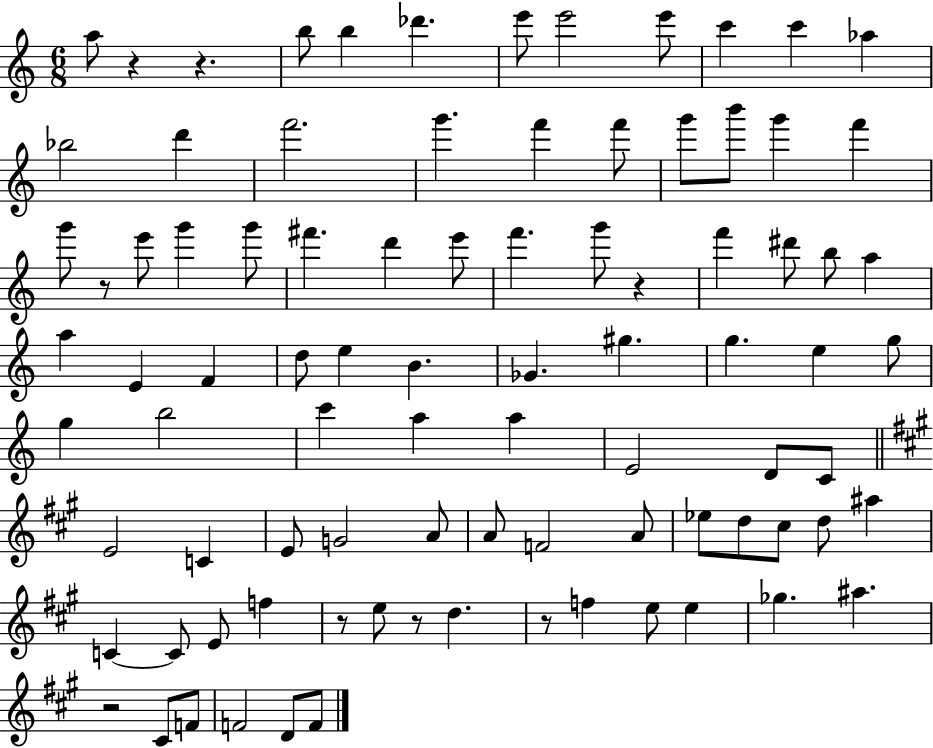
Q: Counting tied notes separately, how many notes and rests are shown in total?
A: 89